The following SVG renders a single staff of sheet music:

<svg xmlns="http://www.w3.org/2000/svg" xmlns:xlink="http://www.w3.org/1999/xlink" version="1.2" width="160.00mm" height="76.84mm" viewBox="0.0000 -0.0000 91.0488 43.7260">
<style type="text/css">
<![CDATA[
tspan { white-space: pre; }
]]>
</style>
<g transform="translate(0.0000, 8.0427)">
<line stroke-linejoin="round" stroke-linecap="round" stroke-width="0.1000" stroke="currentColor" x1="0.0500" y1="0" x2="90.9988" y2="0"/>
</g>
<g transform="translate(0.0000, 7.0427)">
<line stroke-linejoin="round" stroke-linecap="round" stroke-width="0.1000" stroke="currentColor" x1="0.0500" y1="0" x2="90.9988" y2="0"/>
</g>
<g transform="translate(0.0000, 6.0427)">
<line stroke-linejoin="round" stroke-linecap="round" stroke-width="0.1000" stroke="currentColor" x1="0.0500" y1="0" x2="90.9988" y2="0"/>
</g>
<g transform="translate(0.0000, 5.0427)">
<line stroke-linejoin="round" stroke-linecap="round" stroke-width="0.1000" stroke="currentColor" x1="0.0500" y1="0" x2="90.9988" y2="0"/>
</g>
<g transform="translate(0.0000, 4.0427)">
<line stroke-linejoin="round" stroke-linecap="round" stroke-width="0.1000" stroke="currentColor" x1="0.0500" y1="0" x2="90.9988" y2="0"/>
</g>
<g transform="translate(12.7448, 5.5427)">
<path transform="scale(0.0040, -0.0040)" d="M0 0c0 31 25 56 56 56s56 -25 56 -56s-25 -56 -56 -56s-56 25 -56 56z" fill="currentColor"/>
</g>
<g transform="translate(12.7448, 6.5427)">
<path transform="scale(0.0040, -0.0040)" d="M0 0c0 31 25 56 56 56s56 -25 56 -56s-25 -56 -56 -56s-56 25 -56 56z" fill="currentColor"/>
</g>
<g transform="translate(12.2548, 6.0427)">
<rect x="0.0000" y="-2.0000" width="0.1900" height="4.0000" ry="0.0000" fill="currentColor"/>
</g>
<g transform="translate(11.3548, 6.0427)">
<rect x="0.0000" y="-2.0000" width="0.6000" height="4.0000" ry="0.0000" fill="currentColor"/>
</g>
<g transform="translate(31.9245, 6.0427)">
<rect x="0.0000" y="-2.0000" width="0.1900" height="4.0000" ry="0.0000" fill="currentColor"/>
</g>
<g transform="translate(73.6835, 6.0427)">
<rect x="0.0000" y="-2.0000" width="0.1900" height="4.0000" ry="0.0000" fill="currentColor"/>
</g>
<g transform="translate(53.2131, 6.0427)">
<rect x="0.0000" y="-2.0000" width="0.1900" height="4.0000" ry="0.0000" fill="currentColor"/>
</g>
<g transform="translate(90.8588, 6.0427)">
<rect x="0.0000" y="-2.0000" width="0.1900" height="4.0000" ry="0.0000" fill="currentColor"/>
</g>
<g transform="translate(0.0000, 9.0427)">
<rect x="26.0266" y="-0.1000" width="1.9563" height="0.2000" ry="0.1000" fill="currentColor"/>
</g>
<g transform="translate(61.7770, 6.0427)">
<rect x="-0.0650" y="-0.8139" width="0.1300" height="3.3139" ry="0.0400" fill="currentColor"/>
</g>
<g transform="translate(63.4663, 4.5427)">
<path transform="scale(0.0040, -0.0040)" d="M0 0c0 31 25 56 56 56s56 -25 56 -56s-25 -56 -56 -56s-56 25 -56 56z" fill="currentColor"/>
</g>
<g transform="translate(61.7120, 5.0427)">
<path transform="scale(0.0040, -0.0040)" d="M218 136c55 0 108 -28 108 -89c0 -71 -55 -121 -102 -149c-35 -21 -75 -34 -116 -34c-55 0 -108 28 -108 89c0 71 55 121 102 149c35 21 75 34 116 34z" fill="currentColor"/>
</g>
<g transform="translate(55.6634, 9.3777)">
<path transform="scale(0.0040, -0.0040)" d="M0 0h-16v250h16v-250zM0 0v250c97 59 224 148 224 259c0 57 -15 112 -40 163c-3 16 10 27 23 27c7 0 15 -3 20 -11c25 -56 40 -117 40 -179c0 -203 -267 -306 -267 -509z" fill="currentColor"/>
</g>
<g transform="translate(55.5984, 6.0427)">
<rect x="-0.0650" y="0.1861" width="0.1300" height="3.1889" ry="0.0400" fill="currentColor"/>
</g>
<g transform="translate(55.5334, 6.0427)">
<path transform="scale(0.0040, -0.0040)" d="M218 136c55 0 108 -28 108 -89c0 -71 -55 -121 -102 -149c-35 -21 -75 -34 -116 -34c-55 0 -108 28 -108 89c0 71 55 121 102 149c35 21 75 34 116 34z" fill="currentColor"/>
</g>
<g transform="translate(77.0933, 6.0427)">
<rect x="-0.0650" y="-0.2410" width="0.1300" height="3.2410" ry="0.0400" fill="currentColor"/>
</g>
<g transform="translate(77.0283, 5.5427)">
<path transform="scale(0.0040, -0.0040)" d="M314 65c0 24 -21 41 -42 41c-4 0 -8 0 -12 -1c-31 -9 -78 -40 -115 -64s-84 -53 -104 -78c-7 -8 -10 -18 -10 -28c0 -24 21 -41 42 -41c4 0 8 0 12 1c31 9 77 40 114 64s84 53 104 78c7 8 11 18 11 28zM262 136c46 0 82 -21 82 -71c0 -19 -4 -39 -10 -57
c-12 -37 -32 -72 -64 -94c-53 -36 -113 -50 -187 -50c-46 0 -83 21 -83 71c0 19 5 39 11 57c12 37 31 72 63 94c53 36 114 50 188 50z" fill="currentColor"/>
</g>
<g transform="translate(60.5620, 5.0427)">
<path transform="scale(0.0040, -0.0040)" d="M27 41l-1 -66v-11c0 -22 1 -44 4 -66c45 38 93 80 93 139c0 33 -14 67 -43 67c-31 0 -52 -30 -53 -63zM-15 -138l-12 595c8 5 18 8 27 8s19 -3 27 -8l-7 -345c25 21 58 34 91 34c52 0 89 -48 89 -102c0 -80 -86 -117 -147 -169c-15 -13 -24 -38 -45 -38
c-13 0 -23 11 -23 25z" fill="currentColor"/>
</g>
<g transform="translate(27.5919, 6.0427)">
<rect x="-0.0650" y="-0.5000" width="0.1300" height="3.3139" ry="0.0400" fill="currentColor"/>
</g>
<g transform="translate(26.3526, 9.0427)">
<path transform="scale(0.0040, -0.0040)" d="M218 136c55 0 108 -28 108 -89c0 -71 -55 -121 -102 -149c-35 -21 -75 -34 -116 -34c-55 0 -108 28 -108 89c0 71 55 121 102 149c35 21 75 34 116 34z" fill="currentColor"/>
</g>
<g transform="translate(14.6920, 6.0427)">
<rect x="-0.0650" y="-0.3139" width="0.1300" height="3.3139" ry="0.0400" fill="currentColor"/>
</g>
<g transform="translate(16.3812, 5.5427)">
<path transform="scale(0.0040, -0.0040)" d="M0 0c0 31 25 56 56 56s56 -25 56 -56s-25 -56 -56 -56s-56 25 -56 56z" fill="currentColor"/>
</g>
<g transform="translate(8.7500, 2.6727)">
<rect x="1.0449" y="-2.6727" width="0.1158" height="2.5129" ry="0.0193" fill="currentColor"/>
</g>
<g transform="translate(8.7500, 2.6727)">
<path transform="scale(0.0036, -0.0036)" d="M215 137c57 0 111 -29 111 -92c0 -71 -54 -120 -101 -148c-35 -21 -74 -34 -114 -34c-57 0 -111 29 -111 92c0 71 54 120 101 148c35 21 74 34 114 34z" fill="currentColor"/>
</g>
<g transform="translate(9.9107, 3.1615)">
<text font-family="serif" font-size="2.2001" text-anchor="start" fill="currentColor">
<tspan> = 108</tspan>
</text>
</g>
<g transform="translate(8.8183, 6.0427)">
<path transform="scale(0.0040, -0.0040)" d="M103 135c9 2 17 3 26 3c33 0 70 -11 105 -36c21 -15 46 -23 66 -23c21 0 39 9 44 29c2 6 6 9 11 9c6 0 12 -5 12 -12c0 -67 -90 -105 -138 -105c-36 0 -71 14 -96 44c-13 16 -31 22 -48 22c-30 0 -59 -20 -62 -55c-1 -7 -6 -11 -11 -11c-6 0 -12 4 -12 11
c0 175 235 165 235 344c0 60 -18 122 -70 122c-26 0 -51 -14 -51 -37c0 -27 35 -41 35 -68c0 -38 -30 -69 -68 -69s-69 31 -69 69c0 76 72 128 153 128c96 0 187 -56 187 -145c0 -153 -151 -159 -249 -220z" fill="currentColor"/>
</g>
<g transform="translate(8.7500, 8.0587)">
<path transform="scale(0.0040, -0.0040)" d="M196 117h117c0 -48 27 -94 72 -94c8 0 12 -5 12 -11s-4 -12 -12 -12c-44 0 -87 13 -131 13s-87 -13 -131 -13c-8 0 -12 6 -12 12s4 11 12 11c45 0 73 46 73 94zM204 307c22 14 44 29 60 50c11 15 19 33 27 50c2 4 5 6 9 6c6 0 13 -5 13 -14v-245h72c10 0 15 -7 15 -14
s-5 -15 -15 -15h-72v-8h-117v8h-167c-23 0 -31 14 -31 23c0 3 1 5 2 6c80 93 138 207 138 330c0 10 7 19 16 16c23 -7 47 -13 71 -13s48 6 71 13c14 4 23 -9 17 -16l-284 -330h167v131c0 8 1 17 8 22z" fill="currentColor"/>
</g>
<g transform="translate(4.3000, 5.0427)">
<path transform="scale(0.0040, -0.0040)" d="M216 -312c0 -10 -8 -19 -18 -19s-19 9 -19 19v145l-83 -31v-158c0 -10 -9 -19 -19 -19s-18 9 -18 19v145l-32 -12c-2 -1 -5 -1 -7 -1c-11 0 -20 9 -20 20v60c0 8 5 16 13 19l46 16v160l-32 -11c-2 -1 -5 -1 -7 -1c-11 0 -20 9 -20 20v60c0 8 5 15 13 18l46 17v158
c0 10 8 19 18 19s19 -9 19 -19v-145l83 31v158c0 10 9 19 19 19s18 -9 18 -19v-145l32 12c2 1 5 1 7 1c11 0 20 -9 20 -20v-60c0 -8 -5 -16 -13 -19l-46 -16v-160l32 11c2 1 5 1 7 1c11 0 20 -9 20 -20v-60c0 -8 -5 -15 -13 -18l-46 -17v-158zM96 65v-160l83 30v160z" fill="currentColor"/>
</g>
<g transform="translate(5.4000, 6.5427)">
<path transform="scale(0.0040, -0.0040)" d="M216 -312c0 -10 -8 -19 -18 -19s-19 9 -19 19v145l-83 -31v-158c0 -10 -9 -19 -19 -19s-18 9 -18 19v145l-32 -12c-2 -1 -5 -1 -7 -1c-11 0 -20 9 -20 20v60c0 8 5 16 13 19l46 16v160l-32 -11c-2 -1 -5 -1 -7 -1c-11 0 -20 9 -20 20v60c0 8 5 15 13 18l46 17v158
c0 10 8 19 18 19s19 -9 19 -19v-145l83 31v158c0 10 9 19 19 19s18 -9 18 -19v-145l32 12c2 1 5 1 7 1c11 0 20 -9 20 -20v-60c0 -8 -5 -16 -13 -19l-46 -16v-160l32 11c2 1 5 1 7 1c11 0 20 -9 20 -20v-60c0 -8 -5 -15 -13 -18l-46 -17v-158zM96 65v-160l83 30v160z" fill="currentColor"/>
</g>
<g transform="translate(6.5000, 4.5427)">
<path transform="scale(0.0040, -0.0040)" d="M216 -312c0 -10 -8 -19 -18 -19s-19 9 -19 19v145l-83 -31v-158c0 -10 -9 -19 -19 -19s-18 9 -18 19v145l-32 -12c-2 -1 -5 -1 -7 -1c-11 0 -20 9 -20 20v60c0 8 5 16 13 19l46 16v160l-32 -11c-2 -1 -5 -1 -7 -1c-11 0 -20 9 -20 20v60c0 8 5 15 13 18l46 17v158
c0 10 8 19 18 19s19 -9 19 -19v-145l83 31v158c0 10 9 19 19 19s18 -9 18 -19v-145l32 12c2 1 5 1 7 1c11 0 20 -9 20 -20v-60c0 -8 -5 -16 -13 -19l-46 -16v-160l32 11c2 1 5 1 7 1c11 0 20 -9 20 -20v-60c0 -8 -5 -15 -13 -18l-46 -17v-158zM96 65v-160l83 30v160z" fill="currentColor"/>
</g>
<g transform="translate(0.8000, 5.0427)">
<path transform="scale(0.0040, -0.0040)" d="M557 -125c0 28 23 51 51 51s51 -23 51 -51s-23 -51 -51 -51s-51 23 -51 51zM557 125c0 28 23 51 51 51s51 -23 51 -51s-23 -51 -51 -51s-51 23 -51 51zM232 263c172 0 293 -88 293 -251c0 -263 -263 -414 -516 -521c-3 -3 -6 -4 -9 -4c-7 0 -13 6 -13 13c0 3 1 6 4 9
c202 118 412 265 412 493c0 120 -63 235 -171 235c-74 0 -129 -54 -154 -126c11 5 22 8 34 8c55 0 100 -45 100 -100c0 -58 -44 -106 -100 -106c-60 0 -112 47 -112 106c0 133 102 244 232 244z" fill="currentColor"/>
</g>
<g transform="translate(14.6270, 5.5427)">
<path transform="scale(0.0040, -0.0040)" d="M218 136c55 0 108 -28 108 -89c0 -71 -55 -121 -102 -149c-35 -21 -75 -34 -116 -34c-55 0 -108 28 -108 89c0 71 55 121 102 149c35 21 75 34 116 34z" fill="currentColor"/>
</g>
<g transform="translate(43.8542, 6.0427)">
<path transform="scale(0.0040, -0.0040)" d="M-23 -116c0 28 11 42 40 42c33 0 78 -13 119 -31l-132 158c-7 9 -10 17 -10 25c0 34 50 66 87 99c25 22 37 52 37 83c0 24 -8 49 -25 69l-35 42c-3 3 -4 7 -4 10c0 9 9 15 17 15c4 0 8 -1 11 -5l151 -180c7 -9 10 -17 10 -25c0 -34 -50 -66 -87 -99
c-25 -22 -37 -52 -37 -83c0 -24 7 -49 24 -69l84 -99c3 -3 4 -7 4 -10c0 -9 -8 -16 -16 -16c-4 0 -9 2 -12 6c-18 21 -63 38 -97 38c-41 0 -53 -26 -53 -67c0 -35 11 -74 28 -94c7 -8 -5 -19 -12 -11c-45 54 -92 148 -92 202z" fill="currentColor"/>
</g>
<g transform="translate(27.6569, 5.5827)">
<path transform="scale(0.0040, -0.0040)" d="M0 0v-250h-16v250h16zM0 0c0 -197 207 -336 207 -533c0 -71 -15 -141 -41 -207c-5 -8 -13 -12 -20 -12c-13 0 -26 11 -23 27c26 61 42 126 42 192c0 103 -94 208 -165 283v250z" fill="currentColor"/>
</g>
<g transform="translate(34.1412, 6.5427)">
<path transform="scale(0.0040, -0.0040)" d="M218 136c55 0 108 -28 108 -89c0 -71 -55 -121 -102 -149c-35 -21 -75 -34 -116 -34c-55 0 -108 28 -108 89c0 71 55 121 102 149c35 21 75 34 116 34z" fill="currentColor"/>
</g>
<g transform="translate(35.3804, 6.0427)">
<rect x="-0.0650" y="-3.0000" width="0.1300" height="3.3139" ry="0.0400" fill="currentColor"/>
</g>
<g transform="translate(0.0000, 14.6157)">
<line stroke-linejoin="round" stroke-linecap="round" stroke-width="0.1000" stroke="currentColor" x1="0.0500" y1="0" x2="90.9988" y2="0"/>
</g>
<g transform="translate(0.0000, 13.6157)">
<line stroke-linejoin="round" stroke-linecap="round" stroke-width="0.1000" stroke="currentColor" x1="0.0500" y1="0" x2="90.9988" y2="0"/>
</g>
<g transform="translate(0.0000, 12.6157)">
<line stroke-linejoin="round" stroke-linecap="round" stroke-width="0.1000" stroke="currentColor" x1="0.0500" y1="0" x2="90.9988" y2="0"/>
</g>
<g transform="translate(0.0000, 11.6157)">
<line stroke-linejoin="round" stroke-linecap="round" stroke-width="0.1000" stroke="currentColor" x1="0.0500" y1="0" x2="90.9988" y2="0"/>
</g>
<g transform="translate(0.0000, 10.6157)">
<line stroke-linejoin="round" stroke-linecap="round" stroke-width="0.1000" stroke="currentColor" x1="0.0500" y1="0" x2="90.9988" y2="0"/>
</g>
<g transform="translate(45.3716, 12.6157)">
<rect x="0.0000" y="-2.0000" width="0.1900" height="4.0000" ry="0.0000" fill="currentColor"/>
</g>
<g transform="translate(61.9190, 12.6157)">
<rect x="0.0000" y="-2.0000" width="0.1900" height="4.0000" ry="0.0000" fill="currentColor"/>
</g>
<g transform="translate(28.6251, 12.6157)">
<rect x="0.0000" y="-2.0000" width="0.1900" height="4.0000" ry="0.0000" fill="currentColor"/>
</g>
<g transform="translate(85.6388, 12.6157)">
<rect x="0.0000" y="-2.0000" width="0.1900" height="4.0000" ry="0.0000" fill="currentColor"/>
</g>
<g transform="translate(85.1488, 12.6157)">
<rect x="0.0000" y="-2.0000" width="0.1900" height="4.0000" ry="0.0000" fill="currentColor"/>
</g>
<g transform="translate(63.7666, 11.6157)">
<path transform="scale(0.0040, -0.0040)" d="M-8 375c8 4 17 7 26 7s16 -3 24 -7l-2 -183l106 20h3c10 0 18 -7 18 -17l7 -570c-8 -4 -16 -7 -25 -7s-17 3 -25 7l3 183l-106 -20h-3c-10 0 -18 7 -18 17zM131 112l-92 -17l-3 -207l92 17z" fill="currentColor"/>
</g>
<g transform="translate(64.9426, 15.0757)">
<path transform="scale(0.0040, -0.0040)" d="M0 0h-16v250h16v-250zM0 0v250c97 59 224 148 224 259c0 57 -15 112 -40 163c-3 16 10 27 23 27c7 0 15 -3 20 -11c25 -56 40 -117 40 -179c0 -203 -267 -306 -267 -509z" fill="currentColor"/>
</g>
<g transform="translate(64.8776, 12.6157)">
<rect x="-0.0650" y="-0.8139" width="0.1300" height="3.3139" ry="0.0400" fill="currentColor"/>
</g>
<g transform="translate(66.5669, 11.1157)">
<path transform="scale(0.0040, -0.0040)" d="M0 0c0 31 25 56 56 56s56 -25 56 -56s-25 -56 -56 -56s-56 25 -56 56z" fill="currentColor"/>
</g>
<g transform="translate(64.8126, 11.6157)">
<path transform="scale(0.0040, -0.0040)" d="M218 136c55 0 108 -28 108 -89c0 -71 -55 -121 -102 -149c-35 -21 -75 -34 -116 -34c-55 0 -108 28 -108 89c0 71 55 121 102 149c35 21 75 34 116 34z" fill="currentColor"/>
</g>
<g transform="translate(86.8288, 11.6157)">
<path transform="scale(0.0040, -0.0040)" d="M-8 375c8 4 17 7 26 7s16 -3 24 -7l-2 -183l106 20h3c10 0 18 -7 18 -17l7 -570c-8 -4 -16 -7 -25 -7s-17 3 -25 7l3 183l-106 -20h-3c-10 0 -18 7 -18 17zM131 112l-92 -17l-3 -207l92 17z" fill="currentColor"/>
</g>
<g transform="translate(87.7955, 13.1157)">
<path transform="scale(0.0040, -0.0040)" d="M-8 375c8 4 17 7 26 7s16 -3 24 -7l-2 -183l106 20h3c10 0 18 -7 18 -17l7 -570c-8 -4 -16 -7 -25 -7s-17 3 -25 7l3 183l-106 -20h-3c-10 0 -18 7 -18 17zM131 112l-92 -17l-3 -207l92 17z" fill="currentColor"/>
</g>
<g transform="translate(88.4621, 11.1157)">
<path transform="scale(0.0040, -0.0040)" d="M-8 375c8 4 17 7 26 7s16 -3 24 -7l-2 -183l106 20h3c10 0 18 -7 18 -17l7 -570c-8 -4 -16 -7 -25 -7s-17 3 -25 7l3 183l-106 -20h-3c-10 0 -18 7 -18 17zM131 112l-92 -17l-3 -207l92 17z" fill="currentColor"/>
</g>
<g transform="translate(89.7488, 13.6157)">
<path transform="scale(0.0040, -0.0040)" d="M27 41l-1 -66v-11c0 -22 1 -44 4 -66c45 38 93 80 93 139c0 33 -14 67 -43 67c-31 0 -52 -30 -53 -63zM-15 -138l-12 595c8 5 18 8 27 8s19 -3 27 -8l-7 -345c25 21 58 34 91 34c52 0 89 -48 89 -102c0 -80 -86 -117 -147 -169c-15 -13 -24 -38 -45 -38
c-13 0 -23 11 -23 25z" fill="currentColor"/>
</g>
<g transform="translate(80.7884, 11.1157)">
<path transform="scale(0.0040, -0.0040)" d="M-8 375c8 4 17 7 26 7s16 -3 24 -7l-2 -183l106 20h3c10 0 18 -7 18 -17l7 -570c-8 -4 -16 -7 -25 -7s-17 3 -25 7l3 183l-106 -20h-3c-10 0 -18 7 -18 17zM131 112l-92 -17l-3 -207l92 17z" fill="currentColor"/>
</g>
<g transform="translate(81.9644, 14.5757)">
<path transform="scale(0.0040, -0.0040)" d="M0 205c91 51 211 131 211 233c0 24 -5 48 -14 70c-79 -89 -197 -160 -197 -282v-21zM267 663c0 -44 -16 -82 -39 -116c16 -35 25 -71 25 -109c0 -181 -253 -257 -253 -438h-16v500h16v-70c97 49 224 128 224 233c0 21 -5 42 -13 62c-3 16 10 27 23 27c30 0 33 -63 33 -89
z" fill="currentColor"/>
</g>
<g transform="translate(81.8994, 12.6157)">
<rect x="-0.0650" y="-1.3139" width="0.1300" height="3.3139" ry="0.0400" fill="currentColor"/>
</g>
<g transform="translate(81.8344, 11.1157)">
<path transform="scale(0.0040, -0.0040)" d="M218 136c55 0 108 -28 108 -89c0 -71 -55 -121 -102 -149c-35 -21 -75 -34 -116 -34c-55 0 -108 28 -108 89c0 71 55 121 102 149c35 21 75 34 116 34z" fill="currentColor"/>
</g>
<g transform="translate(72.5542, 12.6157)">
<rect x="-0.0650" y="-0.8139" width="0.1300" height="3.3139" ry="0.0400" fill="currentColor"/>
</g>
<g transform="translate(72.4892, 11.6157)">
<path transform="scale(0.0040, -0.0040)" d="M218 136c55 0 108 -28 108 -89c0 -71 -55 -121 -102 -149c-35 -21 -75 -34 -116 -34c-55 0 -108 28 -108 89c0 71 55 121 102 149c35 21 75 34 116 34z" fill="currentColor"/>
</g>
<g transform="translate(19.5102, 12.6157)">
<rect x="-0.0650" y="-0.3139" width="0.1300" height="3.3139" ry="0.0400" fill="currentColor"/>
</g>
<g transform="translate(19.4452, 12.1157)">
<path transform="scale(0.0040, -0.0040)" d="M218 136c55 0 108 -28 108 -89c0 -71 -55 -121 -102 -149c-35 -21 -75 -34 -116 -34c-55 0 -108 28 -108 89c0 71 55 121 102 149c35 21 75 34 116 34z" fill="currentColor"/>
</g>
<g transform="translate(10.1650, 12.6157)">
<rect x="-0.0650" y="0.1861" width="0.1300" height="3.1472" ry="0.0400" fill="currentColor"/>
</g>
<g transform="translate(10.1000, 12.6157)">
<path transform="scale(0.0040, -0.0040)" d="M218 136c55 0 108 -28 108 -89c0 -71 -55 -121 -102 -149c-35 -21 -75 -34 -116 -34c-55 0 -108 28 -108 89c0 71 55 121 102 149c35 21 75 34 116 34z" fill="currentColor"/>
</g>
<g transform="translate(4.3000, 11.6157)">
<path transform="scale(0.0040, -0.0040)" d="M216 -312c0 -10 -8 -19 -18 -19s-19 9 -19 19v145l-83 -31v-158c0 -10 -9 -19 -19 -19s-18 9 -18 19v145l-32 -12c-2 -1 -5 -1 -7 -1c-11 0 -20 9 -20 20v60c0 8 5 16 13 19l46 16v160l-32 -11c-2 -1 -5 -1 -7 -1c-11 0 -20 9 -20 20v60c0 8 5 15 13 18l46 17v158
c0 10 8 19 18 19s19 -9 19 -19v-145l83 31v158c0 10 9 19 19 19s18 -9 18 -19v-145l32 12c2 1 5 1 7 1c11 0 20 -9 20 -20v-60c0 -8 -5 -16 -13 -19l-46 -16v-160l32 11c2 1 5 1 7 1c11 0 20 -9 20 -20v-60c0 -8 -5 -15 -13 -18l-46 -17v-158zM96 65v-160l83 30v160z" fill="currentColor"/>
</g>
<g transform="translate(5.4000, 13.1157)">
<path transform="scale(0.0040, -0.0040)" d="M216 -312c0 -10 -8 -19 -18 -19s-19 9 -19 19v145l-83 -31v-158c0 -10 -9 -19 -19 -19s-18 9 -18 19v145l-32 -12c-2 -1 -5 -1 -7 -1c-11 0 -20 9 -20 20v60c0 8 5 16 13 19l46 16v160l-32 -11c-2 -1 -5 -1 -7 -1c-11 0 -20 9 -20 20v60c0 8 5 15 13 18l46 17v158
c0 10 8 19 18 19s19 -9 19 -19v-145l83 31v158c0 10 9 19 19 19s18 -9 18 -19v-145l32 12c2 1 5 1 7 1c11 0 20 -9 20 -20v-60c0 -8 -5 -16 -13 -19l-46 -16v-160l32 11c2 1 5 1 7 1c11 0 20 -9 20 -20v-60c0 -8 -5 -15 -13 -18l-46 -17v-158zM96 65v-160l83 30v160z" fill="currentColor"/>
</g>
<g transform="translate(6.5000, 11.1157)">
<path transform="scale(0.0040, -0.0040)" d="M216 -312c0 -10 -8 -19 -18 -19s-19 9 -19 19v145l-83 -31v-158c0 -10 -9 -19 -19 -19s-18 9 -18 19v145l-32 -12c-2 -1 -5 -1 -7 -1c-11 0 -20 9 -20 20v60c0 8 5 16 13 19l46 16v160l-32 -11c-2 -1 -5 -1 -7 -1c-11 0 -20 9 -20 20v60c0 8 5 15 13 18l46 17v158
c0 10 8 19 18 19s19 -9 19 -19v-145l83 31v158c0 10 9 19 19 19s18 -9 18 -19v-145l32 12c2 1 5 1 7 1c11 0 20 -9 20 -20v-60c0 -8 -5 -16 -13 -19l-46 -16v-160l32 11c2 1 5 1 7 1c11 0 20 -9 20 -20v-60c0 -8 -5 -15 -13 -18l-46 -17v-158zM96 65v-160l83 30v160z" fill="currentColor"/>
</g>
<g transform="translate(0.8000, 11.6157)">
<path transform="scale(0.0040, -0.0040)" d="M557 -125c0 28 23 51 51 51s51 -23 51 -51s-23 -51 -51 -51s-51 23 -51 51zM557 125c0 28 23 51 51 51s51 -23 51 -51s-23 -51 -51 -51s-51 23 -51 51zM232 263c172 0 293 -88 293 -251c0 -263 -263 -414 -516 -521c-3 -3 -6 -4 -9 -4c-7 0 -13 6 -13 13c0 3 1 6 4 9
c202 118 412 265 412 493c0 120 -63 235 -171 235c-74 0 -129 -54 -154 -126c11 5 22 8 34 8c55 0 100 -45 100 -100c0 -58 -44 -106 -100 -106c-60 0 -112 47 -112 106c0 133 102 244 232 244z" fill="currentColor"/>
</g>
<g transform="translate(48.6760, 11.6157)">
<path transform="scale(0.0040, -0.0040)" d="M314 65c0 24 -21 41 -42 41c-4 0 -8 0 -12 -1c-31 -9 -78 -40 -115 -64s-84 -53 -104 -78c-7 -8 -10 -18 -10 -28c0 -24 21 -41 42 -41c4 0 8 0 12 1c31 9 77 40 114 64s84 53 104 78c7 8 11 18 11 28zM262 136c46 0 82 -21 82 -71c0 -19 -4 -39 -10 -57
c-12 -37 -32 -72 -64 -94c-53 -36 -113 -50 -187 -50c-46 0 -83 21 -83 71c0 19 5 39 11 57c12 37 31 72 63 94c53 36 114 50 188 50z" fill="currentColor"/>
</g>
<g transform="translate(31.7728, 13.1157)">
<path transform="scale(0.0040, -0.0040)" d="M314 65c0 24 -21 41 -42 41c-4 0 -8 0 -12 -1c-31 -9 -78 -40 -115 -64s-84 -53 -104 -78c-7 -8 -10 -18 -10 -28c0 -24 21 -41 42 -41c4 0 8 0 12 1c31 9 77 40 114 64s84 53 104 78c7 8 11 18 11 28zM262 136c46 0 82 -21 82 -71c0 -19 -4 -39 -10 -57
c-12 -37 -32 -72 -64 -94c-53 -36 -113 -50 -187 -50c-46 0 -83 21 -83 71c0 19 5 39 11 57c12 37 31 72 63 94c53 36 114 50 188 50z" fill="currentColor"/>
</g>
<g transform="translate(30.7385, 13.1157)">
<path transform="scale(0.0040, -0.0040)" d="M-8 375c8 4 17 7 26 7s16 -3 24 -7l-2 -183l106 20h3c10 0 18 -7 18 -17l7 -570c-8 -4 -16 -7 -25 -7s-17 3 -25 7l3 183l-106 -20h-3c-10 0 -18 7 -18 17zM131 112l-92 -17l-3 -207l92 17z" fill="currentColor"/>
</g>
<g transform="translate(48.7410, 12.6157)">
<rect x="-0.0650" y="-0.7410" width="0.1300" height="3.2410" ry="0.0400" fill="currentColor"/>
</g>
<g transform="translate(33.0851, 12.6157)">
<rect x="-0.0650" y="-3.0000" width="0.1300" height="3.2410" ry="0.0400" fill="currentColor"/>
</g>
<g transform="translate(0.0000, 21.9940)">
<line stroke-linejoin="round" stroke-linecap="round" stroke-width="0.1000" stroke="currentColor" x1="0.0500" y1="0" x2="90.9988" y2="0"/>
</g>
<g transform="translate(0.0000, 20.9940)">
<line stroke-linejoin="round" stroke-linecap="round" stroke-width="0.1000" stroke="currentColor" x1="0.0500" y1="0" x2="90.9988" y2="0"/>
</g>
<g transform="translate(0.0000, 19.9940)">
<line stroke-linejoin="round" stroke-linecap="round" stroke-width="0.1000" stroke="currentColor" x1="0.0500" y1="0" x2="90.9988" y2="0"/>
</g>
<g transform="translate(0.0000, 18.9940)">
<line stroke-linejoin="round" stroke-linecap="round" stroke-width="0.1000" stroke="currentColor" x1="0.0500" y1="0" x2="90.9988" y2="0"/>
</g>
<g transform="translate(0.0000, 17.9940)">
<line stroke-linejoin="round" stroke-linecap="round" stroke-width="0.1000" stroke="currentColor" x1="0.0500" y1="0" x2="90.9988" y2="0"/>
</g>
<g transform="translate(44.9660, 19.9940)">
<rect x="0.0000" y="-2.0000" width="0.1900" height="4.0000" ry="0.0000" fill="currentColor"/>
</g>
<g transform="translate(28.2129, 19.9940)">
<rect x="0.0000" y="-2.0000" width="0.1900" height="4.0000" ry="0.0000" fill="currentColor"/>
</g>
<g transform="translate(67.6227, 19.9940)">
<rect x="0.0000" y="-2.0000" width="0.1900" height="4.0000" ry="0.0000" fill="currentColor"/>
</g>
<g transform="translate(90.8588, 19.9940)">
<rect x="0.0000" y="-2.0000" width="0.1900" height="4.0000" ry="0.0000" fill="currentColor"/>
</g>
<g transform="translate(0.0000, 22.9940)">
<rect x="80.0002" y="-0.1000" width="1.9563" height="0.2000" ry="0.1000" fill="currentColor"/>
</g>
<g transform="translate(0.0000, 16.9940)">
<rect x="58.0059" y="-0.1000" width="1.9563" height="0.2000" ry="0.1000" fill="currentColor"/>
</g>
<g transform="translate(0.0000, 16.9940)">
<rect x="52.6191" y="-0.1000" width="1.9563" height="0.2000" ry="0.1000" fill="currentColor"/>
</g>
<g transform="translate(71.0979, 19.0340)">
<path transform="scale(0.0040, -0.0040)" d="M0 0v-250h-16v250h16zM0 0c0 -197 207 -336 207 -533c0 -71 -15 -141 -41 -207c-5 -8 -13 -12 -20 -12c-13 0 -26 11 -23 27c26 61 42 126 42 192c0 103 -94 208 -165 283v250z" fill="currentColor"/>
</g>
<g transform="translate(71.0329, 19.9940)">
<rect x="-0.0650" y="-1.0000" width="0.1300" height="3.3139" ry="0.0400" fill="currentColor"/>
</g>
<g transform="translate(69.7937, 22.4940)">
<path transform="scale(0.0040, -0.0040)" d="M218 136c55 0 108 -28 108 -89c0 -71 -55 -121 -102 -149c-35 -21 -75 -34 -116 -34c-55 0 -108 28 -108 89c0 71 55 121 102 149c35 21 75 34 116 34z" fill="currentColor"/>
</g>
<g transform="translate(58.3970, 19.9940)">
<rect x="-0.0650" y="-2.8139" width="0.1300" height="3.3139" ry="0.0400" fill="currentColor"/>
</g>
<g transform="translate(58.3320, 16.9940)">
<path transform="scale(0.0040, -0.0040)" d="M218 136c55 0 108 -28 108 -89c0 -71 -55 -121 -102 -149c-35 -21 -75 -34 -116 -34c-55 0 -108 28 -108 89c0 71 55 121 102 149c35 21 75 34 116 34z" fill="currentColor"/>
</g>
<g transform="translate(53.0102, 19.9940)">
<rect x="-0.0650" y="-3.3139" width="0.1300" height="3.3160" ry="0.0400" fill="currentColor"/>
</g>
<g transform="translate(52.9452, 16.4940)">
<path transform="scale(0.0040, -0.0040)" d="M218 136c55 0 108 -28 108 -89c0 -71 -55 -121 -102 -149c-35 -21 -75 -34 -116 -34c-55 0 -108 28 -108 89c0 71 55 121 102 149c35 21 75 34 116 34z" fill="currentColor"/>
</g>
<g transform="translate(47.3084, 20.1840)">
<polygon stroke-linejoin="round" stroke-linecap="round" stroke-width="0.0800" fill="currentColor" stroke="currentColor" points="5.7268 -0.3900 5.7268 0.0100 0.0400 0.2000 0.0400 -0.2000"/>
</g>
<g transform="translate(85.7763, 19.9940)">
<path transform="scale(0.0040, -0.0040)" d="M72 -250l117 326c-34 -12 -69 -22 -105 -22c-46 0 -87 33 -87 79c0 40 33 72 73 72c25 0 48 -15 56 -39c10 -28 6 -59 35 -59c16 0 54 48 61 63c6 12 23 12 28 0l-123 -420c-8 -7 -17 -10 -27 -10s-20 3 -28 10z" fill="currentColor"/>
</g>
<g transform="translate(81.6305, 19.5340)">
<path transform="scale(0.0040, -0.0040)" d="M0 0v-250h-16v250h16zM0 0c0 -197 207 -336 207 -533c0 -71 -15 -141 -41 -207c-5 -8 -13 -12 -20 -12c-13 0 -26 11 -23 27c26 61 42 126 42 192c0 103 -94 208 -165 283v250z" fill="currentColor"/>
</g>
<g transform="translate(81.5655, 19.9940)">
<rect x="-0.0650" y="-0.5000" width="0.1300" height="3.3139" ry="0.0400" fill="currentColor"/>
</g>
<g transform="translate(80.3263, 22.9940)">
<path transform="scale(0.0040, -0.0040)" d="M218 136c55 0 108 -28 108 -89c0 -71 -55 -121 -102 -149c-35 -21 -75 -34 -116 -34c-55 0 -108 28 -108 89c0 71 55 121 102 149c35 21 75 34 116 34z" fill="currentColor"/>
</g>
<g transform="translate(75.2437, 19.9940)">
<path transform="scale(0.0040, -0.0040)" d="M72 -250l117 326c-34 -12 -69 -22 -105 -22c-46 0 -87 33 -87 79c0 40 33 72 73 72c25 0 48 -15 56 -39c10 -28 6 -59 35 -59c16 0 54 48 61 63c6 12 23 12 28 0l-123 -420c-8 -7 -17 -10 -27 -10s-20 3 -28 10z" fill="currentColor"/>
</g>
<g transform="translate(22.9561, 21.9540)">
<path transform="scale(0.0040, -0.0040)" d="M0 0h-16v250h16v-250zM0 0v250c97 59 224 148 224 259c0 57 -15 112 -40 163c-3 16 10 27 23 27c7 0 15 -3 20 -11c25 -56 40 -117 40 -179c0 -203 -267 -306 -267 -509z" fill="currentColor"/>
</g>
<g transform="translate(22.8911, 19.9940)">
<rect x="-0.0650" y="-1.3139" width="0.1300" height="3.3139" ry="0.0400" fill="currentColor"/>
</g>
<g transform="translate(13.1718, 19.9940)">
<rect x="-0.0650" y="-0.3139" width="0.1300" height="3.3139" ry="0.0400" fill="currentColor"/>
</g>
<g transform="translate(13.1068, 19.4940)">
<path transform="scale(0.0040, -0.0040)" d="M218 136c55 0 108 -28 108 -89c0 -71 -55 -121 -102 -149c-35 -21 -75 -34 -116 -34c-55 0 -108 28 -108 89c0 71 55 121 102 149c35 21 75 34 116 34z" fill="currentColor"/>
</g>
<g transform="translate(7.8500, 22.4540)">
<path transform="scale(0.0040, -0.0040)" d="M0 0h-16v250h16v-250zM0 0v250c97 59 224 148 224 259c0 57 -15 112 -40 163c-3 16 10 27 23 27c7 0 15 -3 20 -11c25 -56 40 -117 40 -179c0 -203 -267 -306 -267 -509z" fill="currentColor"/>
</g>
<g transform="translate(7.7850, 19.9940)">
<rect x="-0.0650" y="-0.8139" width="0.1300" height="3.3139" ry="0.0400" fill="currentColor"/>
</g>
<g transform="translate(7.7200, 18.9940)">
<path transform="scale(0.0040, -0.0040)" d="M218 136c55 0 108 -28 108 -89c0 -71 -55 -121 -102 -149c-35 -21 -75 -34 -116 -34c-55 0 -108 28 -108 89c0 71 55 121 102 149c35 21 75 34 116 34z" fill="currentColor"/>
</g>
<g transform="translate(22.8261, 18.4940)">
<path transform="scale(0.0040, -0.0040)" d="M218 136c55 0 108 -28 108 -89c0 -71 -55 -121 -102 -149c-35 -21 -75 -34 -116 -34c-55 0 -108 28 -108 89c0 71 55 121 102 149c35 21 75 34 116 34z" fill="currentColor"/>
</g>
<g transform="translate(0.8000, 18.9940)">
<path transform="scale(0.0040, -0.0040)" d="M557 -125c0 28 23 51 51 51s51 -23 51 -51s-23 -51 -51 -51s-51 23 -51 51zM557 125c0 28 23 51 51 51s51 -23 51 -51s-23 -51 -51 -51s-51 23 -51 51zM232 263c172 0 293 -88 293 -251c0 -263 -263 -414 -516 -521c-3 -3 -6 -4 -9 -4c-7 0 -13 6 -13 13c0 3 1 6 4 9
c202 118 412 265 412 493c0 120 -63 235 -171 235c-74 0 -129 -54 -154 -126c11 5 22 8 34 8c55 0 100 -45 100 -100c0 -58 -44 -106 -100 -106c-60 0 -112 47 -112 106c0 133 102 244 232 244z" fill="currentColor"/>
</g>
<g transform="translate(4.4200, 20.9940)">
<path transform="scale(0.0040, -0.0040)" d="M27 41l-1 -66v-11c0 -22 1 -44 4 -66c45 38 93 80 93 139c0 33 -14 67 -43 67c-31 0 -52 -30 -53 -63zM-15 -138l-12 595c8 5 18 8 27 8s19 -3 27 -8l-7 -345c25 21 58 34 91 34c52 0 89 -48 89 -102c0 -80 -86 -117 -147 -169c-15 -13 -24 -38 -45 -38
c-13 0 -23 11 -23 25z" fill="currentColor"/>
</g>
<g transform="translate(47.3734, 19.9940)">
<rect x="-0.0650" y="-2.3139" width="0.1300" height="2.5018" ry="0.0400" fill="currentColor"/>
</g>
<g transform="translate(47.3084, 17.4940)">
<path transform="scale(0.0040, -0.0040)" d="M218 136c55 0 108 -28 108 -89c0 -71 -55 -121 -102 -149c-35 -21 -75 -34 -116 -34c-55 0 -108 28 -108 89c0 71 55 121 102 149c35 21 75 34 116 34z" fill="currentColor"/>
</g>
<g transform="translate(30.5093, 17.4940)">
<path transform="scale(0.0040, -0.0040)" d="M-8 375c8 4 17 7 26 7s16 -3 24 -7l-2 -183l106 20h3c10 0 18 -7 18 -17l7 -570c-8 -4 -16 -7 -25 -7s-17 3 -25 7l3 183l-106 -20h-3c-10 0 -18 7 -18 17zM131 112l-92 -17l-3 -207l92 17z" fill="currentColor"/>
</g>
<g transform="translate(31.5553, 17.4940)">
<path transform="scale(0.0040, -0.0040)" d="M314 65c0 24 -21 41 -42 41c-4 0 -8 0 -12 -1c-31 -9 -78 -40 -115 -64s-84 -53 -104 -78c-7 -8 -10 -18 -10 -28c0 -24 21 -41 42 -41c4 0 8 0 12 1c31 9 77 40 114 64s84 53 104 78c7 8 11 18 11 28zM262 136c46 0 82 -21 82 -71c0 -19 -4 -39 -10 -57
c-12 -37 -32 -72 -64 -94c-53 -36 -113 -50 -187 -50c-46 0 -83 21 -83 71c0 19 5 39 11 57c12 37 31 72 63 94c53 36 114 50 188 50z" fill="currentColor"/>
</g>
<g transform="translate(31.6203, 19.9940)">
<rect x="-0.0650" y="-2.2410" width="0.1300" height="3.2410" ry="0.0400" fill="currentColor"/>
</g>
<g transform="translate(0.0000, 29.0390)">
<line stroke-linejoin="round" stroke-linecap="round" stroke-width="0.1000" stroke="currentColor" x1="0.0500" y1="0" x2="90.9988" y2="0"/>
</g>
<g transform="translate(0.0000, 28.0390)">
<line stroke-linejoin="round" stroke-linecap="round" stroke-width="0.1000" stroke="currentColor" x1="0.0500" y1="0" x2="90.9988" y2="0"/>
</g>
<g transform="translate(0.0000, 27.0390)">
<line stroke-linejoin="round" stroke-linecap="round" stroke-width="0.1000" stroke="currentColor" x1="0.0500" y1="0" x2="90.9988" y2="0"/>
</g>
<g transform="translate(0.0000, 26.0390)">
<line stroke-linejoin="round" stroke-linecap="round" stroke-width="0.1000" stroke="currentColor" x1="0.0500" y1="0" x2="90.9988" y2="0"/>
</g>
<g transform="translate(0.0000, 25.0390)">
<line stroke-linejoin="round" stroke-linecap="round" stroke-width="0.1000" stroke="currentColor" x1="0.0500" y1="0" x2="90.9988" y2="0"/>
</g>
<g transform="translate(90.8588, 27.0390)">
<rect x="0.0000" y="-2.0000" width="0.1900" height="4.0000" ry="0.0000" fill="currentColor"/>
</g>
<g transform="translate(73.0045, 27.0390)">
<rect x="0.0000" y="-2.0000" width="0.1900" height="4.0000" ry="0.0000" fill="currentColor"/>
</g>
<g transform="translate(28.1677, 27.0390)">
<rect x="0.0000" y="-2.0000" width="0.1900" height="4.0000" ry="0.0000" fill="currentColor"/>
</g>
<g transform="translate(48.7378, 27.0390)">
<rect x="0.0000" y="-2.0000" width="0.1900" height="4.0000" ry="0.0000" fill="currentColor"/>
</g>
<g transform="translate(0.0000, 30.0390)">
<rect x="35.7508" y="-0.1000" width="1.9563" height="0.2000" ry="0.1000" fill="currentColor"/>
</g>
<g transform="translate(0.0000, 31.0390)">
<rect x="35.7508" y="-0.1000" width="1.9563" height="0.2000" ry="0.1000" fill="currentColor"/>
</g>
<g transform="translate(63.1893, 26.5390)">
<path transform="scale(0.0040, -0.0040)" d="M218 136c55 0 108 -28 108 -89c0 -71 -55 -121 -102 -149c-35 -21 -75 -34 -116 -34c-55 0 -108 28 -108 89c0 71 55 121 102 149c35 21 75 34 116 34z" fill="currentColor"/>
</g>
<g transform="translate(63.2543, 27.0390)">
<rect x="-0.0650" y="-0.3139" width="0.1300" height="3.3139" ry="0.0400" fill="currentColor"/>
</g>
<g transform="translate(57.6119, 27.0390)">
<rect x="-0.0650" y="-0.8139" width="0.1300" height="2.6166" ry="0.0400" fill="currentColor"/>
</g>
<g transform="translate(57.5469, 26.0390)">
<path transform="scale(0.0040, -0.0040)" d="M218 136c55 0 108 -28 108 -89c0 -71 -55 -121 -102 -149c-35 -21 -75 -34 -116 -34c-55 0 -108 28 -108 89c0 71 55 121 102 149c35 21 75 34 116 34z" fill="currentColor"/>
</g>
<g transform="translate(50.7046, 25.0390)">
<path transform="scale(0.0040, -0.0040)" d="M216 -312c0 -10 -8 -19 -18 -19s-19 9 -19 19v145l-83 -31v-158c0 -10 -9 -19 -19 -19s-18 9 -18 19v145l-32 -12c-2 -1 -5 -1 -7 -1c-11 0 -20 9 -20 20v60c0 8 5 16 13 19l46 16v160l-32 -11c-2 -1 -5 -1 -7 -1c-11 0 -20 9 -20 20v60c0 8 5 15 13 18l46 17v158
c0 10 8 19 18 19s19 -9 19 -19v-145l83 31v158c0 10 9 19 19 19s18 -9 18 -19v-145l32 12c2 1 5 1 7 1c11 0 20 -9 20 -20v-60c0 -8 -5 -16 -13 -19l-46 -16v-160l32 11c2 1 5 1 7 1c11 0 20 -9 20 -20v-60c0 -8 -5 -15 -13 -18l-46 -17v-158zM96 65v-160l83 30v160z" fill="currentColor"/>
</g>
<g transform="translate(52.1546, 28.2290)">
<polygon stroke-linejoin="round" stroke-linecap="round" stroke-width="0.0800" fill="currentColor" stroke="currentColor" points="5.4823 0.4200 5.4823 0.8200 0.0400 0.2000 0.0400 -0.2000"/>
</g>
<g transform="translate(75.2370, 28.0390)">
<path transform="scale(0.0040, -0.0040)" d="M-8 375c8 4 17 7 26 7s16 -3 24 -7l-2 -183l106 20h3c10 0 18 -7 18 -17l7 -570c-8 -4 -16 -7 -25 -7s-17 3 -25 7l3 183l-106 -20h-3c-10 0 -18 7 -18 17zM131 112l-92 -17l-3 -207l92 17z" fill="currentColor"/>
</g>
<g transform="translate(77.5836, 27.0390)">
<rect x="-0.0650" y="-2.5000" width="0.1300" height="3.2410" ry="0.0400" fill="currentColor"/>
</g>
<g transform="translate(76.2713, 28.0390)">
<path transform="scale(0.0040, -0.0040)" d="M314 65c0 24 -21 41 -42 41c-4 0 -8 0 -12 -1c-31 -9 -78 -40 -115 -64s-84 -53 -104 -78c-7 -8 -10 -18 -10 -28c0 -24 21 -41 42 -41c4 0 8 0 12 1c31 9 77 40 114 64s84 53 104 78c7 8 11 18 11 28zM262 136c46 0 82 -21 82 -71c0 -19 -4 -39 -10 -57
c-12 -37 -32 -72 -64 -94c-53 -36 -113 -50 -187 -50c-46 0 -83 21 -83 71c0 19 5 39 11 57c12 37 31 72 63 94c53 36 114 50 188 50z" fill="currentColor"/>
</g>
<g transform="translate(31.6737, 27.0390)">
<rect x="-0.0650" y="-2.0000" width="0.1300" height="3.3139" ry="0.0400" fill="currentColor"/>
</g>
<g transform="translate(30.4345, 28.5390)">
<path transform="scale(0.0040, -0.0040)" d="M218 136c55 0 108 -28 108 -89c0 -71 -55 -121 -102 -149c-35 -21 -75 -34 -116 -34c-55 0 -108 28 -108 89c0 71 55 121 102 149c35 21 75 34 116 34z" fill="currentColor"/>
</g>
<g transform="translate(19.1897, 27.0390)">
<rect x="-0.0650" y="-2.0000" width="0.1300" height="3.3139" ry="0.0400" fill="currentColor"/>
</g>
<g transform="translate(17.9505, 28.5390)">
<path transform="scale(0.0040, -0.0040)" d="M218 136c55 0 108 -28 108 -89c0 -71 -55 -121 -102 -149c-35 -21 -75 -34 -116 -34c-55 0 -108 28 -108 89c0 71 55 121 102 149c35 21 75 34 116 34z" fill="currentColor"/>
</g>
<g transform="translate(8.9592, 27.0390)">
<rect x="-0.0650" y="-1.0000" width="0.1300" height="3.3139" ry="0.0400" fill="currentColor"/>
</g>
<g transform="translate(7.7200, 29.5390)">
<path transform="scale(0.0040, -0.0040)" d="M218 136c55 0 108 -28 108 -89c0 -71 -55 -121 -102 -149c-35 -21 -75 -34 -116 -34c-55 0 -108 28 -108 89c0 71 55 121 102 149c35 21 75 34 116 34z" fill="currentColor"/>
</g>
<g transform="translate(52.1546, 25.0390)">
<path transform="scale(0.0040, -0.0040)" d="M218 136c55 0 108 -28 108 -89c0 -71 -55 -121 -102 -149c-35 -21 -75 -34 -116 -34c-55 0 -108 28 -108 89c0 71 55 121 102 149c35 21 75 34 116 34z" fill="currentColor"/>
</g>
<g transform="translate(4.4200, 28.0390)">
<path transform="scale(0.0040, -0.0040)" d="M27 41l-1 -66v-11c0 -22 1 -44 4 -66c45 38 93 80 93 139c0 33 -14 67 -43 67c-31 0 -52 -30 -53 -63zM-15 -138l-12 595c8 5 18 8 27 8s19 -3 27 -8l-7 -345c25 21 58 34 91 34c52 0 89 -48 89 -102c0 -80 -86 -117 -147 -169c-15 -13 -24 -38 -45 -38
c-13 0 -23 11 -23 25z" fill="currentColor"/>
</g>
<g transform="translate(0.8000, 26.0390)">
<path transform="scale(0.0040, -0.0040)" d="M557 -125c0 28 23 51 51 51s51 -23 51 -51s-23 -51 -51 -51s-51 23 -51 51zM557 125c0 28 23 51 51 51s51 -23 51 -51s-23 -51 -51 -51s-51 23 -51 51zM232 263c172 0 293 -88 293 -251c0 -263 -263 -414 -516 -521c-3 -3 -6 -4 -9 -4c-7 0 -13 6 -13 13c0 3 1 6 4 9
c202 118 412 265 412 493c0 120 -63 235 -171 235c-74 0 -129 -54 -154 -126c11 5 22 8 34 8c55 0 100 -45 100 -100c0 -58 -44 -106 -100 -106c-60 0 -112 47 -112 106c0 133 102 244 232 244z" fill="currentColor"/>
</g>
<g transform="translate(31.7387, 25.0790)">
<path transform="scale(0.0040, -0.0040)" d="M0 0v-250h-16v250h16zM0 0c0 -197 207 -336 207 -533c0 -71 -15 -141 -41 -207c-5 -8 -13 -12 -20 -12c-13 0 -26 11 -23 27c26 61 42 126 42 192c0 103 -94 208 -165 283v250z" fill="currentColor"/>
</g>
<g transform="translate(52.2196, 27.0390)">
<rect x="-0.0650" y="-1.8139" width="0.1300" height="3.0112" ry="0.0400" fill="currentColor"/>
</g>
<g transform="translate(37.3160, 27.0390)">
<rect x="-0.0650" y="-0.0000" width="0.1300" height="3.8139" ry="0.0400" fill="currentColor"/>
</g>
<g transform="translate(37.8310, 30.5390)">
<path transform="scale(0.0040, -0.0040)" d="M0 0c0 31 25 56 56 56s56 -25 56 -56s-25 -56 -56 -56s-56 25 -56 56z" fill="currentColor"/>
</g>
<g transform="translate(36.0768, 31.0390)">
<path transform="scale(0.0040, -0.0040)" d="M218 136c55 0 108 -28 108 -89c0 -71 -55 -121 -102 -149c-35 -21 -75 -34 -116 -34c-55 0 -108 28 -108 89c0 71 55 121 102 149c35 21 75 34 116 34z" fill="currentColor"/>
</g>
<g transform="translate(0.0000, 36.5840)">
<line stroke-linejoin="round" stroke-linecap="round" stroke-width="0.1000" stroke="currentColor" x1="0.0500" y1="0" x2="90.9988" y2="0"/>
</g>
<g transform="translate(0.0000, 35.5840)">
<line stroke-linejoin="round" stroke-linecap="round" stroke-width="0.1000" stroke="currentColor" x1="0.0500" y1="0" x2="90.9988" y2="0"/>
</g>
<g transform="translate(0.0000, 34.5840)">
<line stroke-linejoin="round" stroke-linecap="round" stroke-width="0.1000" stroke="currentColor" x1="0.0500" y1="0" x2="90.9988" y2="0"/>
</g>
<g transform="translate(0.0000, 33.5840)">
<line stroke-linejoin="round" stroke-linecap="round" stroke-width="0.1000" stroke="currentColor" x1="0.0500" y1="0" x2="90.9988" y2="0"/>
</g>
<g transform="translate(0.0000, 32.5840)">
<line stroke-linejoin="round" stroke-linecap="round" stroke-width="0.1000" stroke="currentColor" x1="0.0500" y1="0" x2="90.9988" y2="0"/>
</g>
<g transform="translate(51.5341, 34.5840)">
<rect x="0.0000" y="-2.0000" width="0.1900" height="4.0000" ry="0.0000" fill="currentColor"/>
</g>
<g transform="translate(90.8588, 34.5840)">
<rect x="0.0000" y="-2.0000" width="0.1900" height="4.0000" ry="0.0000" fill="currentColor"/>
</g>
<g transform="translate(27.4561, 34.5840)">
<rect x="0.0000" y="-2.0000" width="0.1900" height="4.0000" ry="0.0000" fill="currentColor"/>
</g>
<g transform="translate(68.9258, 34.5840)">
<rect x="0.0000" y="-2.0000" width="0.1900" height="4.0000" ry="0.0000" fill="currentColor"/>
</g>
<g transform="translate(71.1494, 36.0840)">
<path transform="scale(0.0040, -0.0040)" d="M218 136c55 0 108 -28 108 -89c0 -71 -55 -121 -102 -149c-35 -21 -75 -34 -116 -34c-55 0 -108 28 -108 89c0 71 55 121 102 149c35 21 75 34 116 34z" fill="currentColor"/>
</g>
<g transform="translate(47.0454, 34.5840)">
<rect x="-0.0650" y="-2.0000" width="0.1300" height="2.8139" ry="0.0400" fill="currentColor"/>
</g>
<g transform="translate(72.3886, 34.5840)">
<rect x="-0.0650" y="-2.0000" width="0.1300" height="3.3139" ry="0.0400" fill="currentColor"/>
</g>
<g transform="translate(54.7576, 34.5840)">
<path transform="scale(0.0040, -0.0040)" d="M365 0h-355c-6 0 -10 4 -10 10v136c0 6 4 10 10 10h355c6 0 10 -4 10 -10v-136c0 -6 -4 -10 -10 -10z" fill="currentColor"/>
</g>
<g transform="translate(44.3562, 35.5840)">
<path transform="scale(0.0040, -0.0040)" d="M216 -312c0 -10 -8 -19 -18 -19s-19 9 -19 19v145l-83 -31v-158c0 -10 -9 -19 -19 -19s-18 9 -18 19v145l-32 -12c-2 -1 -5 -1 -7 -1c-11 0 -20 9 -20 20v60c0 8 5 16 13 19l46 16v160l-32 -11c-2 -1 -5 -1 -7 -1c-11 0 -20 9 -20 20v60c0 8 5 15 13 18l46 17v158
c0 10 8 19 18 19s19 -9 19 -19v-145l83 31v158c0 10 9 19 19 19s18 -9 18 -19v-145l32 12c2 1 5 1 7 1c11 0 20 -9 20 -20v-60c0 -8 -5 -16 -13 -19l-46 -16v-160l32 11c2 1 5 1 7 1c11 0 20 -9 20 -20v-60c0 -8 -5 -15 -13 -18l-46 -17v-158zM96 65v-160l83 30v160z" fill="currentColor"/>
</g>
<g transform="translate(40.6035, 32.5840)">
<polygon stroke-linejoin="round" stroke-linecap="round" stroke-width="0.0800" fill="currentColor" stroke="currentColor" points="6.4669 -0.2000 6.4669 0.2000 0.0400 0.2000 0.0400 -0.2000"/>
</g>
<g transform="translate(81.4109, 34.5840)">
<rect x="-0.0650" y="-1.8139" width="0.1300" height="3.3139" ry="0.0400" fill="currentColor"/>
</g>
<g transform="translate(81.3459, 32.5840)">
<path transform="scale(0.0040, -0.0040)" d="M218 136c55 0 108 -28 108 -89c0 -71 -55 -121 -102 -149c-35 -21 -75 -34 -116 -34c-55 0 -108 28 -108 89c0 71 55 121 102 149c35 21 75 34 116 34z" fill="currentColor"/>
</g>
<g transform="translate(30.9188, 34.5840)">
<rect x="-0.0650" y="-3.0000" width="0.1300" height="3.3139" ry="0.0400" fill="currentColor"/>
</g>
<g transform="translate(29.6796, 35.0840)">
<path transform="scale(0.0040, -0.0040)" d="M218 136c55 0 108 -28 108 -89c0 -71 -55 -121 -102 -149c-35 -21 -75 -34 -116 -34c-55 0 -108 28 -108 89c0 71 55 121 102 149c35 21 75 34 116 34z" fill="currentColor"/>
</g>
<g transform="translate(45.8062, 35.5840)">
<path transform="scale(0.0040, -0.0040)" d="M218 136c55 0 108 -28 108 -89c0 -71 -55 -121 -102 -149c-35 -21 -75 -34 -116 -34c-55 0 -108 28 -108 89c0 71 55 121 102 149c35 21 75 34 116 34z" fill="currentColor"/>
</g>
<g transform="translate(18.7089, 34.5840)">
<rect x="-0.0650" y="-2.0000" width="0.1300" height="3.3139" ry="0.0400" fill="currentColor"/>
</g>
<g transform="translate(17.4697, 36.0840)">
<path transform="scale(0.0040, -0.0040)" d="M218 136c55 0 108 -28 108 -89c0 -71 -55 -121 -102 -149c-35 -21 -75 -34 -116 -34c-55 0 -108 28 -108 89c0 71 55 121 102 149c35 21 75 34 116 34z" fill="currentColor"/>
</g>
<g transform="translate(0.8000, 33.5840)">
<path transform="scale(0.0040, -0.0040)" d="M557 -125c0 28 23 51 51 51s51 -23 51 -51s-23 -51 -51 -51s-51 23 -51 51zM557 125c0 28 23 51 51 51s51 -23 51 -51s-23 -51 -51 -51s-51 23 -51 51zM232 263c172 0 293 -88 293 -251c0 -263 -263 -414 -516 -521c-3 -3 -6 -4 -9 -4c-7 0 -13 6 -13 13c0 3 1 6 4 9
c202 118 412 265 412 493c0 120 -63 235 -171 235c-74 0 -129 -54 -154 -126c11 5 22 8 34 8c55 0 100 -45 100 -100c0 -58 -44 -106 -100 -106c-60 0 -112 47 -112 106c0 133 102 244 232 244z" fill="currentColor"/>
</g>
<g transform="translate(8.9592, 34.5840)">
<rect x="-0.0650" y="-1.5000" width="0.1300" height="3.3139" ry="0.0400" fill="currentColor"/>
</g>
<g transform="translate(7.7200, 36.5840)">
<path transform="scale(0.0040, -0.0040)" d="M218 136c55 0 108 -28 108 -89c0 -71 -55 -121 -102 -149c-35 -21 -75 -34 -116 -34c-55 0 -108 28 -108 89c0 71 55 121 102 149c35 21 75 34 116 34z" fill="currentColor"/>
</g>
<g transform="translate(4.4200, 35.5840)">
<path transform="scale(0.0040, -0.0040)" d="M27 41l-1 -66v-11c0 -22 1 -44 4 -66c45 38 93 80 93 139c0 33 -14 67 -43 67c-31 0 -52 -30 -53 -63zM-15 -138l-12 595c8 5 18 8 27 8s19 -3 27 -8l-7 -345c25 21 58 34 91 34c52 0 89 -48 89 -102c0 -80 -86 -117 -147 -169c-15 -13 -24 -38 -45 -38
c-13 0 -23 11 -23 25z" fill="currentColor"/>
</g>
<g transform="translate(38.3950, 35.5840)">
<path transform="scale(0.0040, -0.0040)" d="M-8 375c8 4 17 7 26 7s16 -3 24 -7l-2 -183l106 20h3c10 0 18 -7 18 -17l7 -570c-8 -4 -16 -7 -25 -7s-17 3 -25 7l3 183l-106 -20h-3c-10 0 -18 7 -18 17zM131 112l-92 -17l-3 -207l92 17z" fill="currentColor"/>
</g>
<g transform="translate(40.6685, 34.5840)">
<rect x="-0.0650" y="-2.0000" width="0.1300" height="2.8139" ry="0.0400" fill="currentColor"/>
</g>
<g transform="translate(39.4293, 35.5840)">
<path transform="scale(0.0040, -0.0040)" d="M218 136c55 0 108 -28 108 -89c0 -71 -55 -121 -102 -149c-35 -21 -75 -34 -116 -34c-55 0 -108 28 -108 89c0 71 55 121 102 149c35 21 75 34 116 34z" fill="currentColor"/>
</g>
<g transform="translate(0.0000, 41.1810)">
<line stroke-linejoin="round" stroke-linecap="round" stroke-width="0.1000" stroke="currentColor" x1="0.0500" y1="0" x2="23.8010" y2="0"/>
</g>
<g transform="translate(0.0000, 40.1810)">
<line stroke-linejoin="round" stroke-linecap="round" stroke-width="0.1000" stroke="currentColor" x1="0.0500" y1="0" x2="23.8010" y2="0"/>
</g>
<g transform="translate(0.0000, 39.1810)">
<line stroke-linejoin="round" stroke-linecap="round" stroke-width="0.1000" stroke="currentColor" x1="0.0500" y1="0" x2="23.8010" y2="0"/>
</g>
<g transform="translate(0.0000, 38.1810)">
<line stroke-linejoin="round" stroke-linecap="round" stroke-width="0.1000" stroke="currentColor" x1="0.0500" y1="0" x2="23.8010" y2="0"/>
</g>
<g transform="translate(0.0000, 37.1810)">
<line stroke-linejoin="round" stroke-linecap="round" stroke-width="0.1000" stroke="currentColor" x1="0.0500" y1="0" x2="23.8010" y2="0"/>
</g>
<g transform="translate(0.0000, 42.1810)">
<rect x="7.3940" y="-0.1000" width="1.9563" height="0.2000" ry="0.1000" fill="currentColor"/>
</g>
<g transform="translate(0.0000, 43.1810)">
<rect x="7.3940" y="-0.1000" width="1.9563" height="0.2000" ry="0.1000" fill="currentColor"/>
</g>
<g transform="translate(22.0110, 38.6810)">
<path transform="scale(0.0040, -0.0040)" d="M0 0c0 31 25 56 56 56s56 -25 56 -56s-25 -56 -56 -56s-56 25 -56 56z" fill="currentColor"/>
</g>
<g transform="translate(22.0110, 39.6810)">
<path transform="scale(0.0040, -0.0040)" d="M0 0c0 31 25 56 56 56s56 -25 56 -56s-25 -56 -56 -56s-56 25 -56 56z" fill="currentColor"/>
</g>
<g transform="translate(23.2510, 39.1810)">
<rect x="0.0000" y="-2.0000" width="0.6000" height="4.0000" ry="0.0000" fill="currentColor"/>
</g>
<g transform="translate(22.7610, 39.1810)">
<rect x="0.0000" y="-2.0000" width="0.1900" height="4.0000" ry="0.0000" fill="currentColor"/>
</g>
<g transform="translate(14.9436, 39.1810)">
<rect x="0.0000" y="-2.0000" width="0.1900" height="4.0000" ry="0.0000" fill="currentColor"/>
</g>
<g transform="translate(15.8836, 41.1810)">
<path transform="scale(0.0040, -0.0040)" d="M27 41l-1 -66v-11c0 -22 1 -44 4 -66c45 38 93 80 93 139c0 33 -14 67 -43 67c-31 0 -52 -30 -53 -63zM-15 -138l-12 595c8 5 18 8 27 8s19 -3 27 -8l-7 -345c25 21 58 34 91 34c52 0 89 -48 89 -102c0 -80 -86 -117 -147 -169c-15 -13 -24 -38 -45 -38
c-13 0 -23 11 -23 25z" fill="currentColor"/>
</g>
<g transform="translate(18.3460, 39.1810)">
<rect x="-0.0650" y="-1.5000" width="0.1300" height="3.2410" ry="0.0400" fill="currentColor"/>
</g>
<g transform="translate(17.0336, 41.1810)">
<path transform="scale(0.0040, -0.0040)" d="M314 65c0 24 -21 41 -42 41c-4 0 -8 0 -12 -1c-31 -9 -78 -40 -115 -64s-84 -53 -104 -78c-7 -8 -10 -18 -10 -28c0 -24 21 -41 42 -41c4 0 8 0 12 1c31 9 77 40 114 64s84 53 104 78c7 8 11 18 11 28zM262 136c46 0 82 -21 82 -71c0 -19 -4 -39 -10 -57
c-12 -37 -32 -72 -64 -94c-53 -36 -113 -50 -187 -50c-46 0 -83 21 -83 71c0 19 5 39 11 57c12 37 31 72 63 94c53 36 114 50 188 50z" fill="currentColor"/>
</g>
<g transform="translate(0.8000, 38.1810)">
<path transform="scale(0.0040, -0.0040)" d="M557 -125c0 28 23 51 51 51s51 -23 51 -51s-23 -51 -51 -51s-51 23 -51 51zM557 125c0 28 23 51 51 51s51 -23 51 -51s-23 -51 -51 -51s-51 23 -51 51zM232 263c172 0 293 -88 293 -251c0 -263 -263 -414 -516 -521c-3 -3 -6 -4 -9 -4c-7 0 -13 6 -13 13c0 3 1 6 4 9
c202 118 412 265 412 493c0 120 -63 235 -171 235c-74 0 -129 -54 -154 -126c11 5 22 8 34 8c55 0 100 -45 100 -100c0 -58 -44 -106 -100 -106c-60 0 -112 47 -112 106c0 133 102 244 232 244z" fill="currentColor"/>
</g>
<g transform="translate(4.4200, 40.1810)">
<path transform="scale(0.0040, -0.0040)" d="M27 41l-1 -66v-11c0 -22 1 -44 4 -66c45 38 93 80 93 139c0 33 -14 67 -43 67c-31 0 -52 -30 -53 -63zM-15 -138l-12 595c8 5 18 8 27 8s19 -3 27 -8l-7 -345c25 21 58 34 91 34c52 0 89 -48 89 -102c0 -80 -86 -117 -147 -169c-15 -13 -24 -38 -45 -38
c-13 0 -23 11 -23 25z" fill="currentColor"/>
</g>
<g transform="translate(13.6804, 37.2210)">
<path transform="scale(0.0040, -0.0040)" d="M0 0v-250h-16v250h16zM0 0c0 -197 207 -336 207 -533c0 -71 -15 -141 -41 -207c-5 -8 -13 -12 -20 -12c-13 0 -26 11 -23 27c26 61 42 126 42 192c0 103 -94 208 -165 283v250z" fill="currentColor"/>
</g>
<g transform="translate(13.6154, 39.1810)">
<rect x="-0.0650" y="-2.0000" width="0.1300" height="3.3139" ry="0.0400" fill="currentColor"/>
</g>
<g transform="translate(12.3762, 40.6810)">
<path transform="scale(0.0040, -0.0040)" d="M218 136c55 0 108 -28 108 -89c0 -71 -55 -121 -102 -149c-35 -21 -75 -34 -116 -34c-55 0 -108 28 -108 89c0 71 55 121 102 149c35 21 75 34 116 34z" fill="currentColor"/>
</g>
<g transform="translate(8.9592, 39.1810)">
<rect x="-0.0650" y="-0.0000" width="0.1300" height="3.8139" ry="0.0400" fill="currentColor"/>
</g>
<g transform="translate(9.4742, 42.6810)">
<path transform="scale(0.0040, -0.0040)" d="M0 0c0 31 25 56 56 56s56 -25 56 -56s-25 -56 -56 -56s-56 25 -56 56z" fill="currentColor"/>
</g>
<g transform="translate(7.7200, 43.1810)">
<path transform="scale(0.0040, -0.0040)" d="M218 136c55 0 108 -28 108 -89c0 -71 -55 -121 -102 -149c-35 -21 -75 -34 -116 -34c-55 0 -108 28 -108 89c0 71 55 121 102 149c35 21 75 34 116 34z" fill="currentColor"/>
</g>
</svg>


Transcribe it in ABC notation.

X:1
T:
M:2/4
L:1/8
Q:1/4=108
K:A clef=bass
|: E,3 E,, | C,2 z2 | D, _F,3 | E,4 |
D,2 E,2 | =C,4 | F,4 | =F,3/2 =F,2 =G,/2 ||
K:F clef=bass
F, E,2 G, | =B,4 | B, D C2 | F,, z E,, z |
F,,2 A,,2 | A,, C,,3 | ^A, F, E,2 | =B,,4 |
G,,2 A,,2 | C,2 =B,, ^B,, | z4 | A,,2 A,2 |
C,,3 A,, | _G,,4 :|